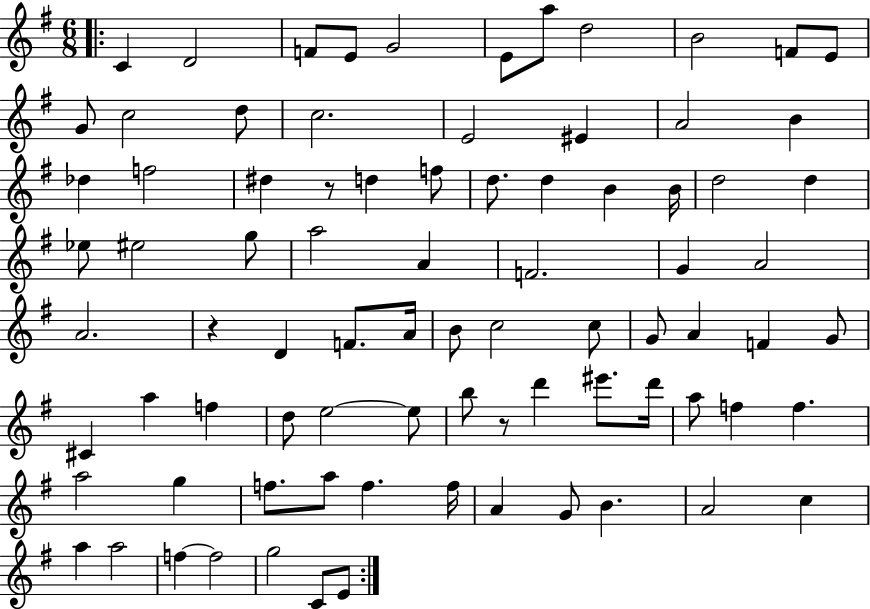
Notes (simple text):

C4/q D4/h F4/e E4/e G4/h E4/e A5/e D5/h B4/h F4/e E4/e G4/e C5/h D5/e C5/h. E4/h E#4/q A4/h B4/q Db5/q F5/h D#5/q R/e D5/q F5/e D5/e. D5/q B4/q B4/s D5/h D5/q Eb5/e E#5/h G5/e A5/h A4/q F4/h. G4/q A4/h A4/h. R/q D4/q F4/e. A4/s B4/e C5/h C5/e G4/e A4/q F4/q G4/e C#4/q A5/q F5/q D5/e E5/h E5/e B5/e R/e D6/q E#6/e. D6/s A5/e F5/q F5/q. A5/h G5/q F5/e. A5/e F5/q. F5/s A4/q G4/e B4/q. A4/h C5/q A5/q A5/h F5/q F5/h G5/h C4/e E4/e